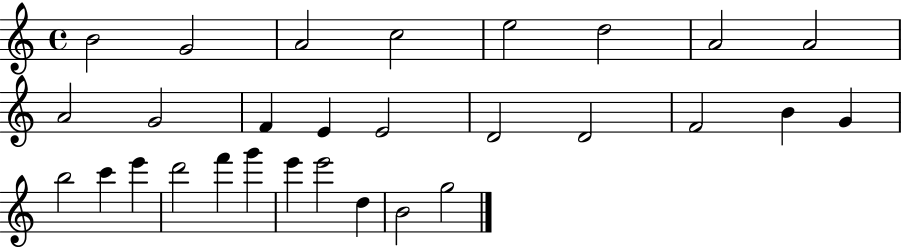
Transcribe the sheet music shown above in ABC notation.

X:1
T:
M:C
L:1/8
K:C
B4 G4 | A4 c4 | e4 d4 | A4 A4 |
A4 G4 | F2 E2 E4 | D4 D4 | F4 B2 G2 |
b4 c'2 e'2 | d'4 f'2 g'2 | e'2 e'4 d2 | B4 g4 |]